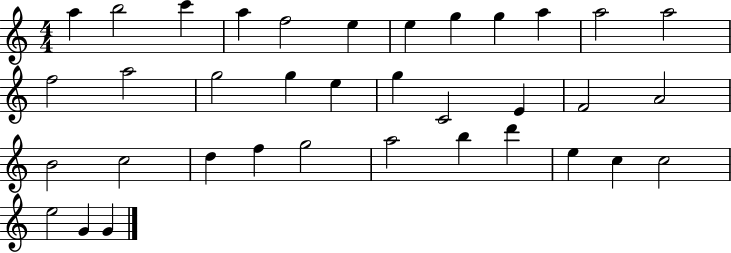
{
  \clef treble
  \numericTimeSignature
  \time 4/4
  \key c \major
  a''4 b''2 c'''4 | a''4 f''2 e''4 | e''4 g''4 g''4 a''4 | a''2 a''2 | \break f''2 a''2 | g''2 g''4 e''4 | g''4 c'2 e'4 | f'2 a'2 | \break b'2 c''2 | d''4 f''4 g''2 | a''2 b''4 d'''4 | e''4 c''4 c''2 | \break e''2 g'4 g'4 | \bar "|."
}